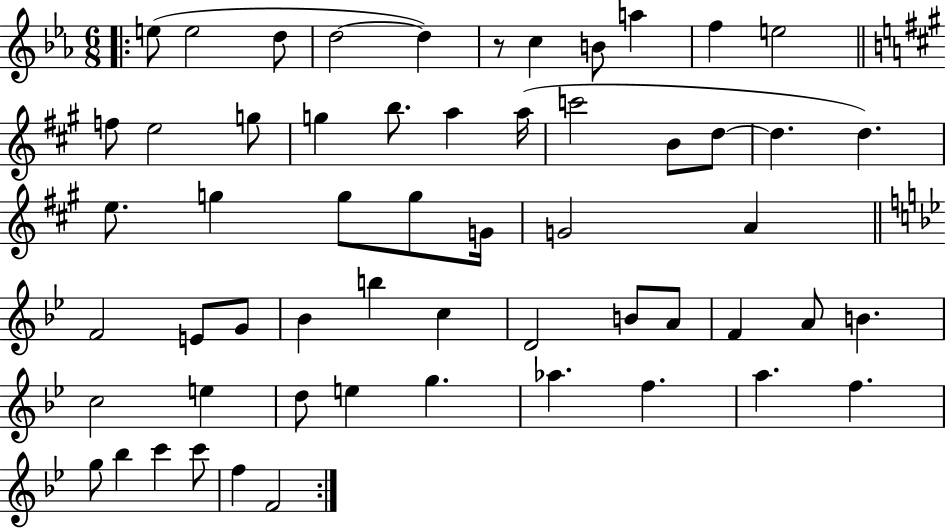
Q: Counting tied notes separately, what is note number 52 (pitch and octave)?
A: Bb5